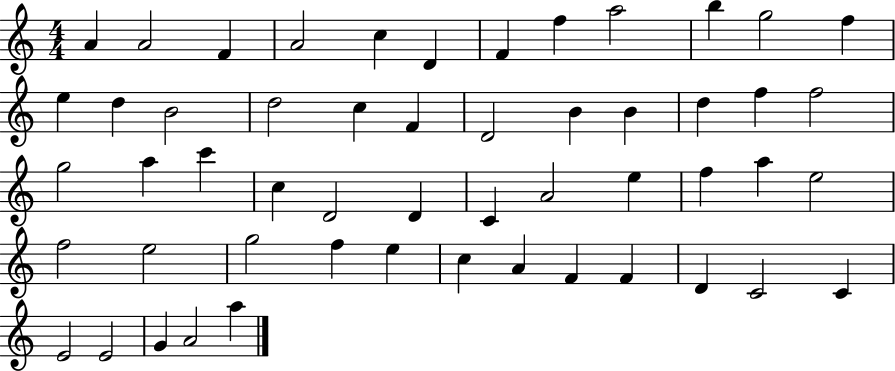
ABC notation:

X:1
T:
M:4/4
L:1/8
K:C
A2 A4 F2 | A4 c2 D2 | F2 f2 a4 | b2 g4 f2 |
e2 d2 B4 | d4 c2 F2 | D4 B2 B2 | d2 f2 f4 |
g4 a2 c'2 | c2 D4 D2 | C2 A4 e2 | f2 a2 e4 |
f4 e4 | g4 f2 e2 | c2 A2 F2 F2 | D2 C4 C2 |
E4 E4 | G2 A4 a2 |]